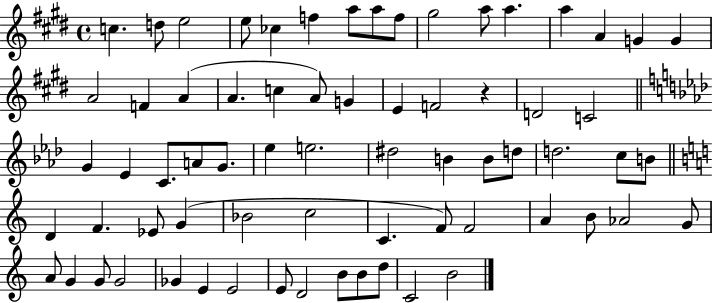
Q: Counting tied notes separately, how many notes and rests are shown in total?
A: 69